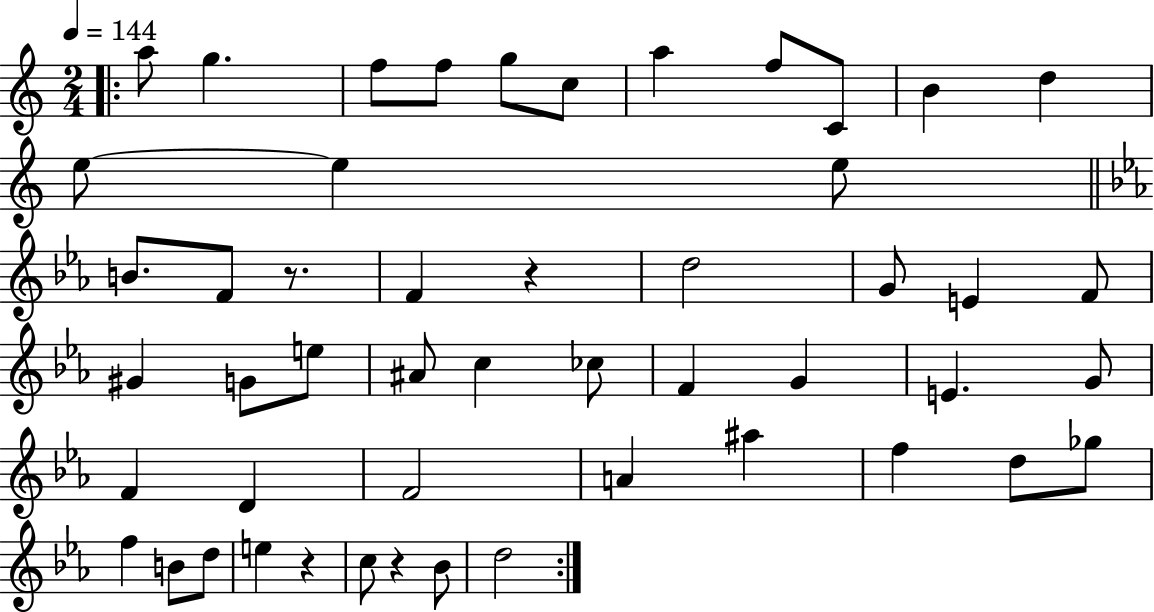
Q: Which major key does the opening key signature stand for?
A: C major